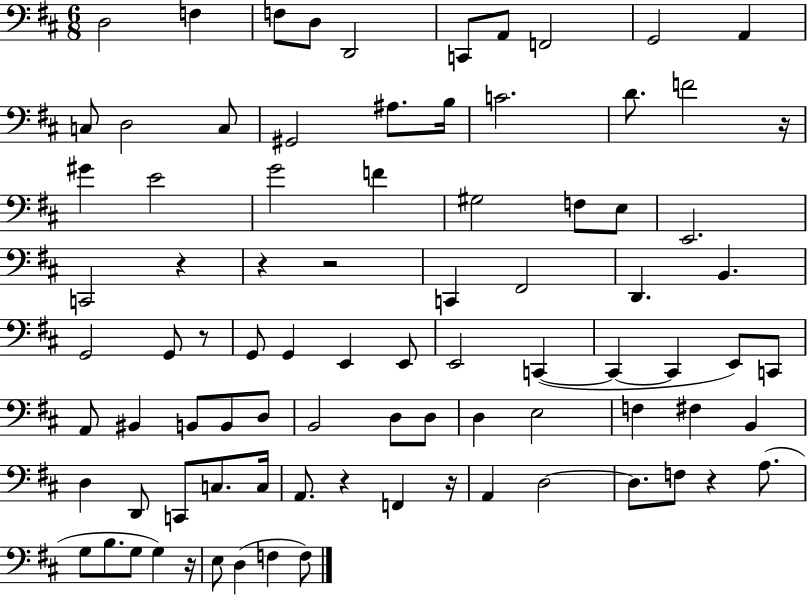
D3/h F3/q F3/e D3/e D2/h C2/e A2/e F2/h G2/h A2/q C3/e D3/h C3/e G#2/h A#3/e. B3/s C4/h. D4/e. F4/h R/s G#4/q E4/h G4/h F4/q G#3/h F3/e E3/e E2/h. C2/h R/q R/q R/h C2/q F#2/h D2/q. B2/q. G2/h G2/e R/e G2/e G2/q E2/q E2/e E2/h C2/q C2/q C2/q E2/e C2/e A2/e B#2/q B2/e B2/e D3/e B2/h D3/e D3/e D3/q E3/h F3/q F#3/q B2/q D3/q D2/e C2/e C3/e. C3/s A2/e. R/q F2/q R/s A2/q D3/h D3/e. F3/e R/q A3/e. G3/e B3/e. G3/e G3/q R/s E3/e D3/q F3/q F3/e